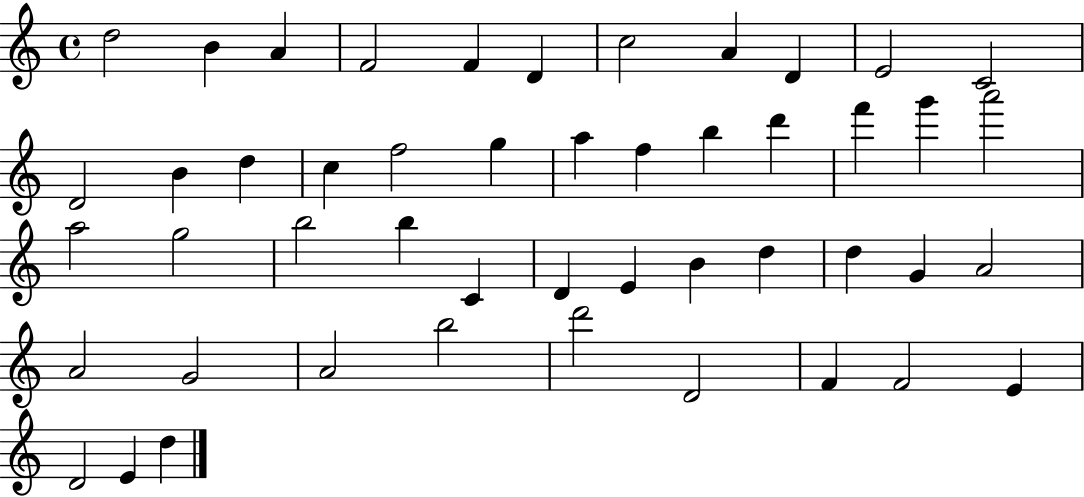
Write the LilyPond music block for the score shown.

{
  \clef treble
  \time 4/4
  \defaultTimeSignature
  \key c \major
  d''2 b'4 a'4 | f'2 f'4 d'4 | c''2 a'4 d'4 | e'2 c'2 | \break d'2 b'4 d''4 | c''4 f''2 g''4 | a''4 f''4 b''4 d'''4 | f'''4 g'''4 a'''2 | \break a''2 g''2 | b''2 b''4 c'4 | d'4 e'4 b'4 d''4 | d''4 g'4 a'2 | \break a'2 g'2 | a'2 b''2 | d'''2 d'2 | f'4 f'2 e'4 | \break d'2 e'4 d''4 | \bar "|."
}